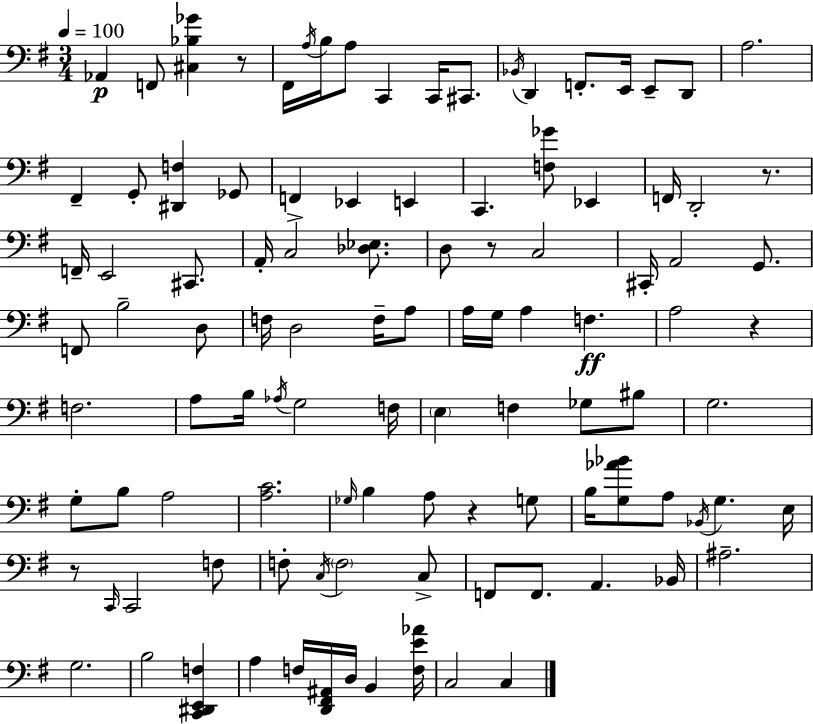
Ab2/q F2/e [C#3,Bb3,Gb4]/q R/e F#2/s {A3/s} B3/s A3/e C2/q C2/s C#2/e. {Bb2/s} D2/q F2/e. E2/s E2/e D2/e A3/h. F#2/q G2/e [D#2,F3]/q Gb2/e F2/q Eb2/q E2/q C2/q. [F3,Gb4]/e Eb2/q F2/s D2/h R/e. F2/s E2/h C#2/e. A2/s C3/h [Db3,Eb3]/e. D3/e R/e C3/h C#2/s A2/h G2/e. F2/e B3/h D3/e F3/s D3/h F3/s A3/e A3/s G3/s A3/q F3/q. A3/h R/q F3/h. A3/e B3/s {Ab3/s} G3/h F3/s E3/q F3/q Gb3/e B#3/e G3/h. G3/e B3/e A3/h [A3,C4]/h. {Gb3/s} B3/q A3/e R/q G3/e B3/s [G3,Ab4,Bb4]/e A3/e {Bb2/s} G3/q. E3/s R/e {C2/s} C2/h F3/e F3/e {C3/s} F3/h C3/e F2/e F2/e. A2/q. Bb2/s A#3/h. G3/h. B3/h [C2,D#2,E2,F3]/q A3/q F3/s [D2,F#2,A#2]/s D3/s B2/q [F3,E4,Ab4]/s C3/h C3/q